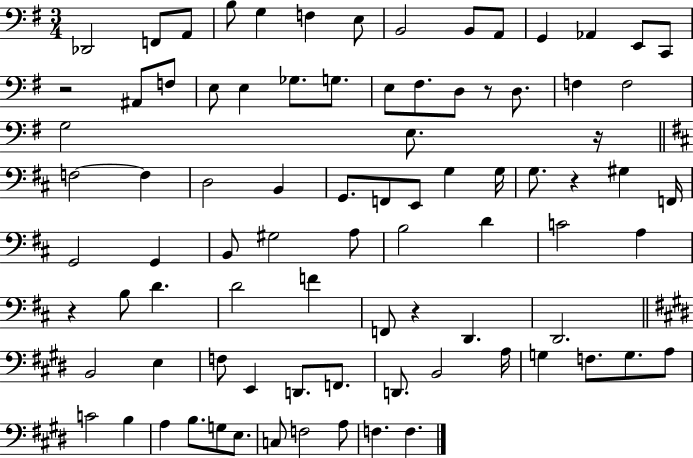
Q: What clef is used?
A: bass